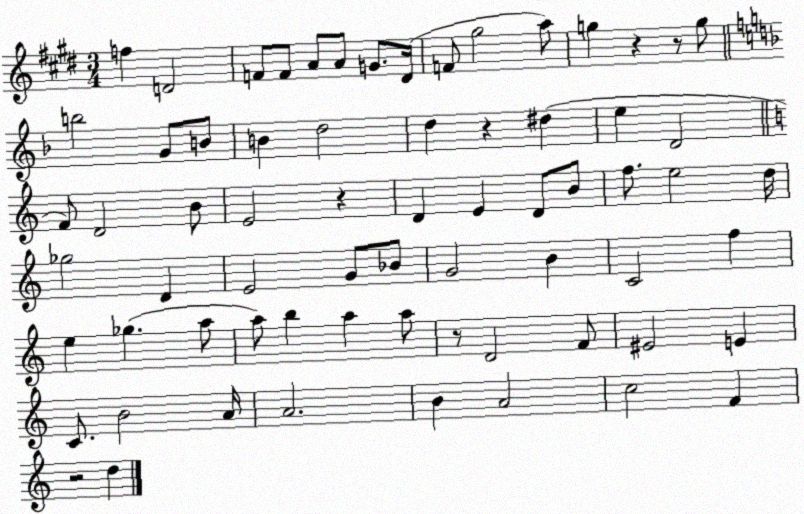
X:1
T:
M:3/4
L:1/8
K:E
=f2 =D4 | =F =F A A =G3/2 (D/2 | =F g4 a) | =g2 z2 z =g ||
K:F
=b4 G =B | =B2 d4 | d2 z2 (^d2 | e2 D4 ||
K:Am
F) D4 B | E4 z2 | D2 E2 D B | f3/2 e4 d/2 |
_g4 D2 | E4 G _B | G4 B2 | C4 f2 |
e2 (_g3 a | a) b2 a2 a | z D4 F | ^E4 =E2 |
C3/2 B4 A/2 | A6 | B2 A4 | c4 F2 |
z4 d2 |]